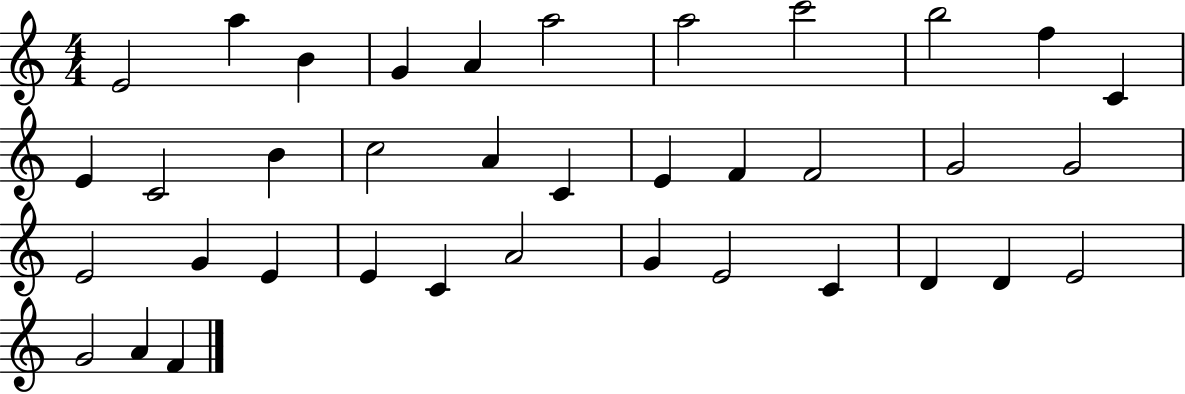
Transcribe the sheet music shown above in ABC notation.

X:1
T:
M:4/4
L:1/8
K:C
E4 a2 B2 | G2 A2 a4 | a4 c'4 | b4 f2 C2 |
E2 C4 B2 | c4 A2 C2 | E2 F2 F4 | G4 G4 |
E4 G2 E2 | E2 C2 A4 | G2 E4 C2 | D2 D2 E4 |
G4 A2 F2 |]